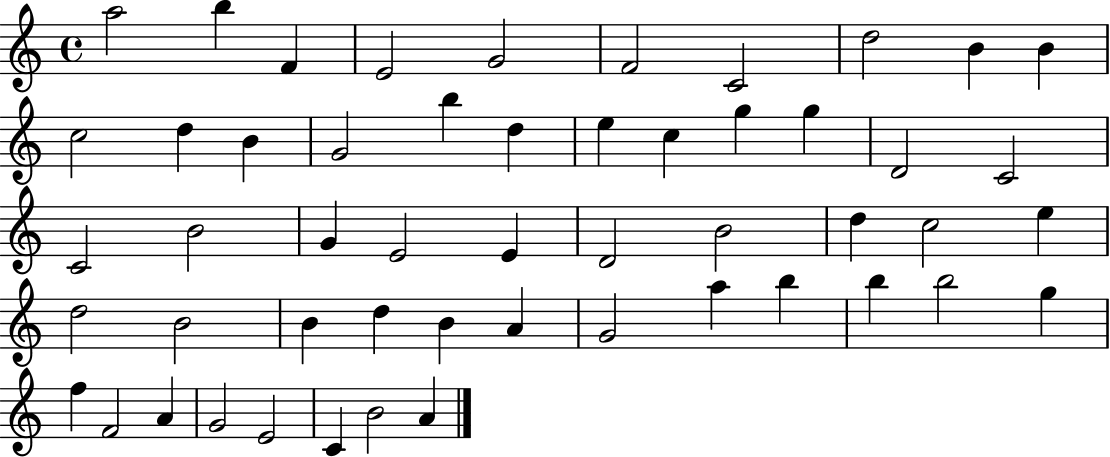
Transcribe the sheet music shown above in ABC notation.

X:1
T:
M:C
L:1/8
K:C
a4 b2 F2 | E4 G4 | F4 C4 | d4 B2 B2 |
c4 d2 B2 | G4 b2 d2 | e2 c2 g2 g2 | D4 C4 |
C4 B4 | G2 E4 E2 | D4 B4 | d2 c4 e2 |
d4 B4 | B2 d2 B2 A2 | G4 a2 b2 | b2 b4 g2 |
f2 F4 A2 | G4 E4 | C2 B4 A2 |]